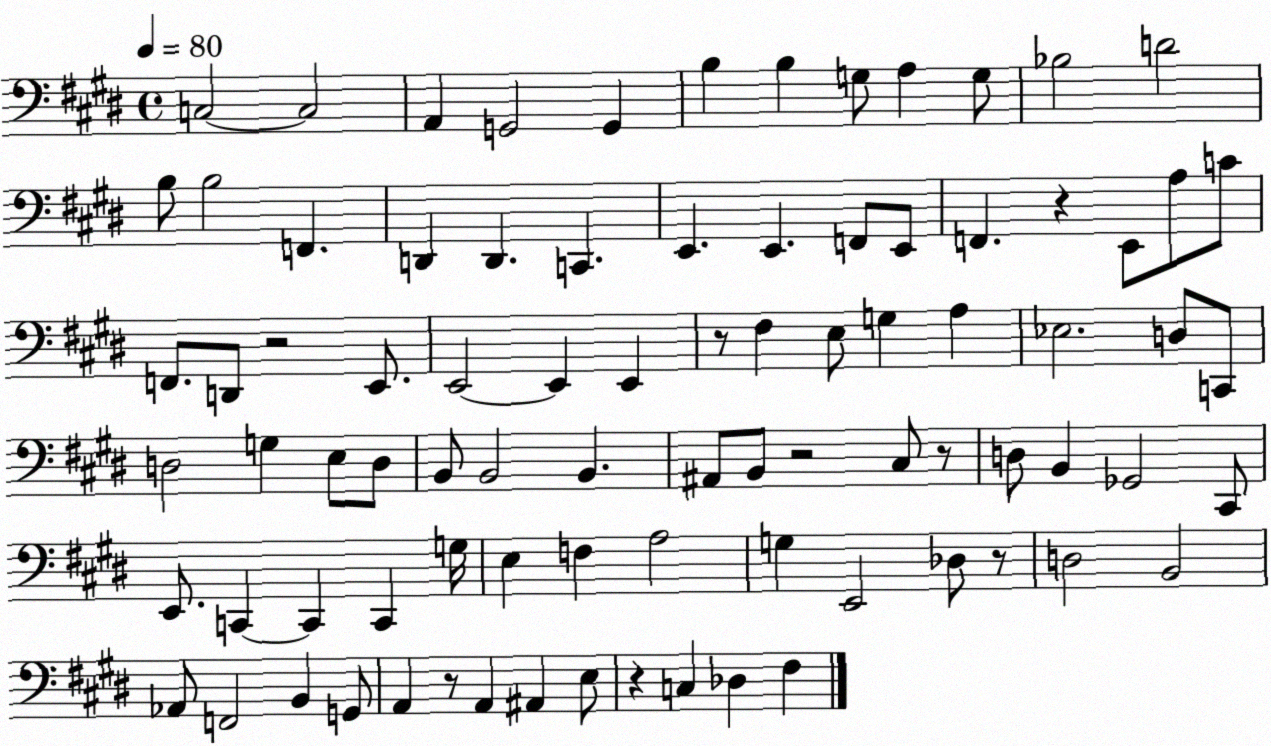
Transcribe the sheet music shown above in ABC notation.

X:1
T:
M:C
L:1/8
Q:1/4=80
K:E clef=bass
=C,4- =C,4 | A,,2 =G,,4 =G,,2 | B,2 B,2 =G, A,2 =G, | _B,4 =D4 |
B, B,4 =F,,3 | =D,,2 =D,,3 =C,,3 | E,,3 E,,3 =F,, E,, | =F,,3 z2 E,, A, =C |
=F,,3/2 =D,, z4 E,,3/2 | E,,4- E,,2 E,,2 | z F,2 E, =G,2 A,2 | _E,6 =D, =C,, |
=D,4 =G,2 E, =D, | B,, B,,4 B,,3 | ^A,, B,, z4 C, z | =D, B,,2 _G,,4 C,, |
E,,3/2 =C,,2- =C,,2 =C,,2 =G,/2 | E,2 =F,2 A,4 | =G,2 E,,4 _D, z | =D,4 B,,4 |
_A,, =F,,4 B,,2 =G,, | A,,2 z A,,2 ^A,,2 E, | z2 =C,2 _D,2 F,2 |]